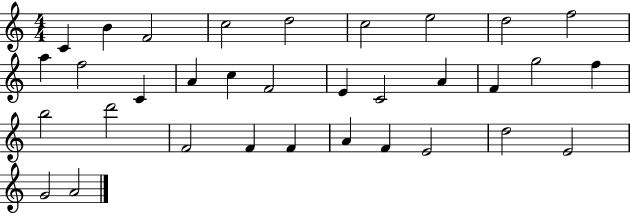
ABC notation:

X:1
T:
M:4/4
L:1/8
K:C
C2 B2 F4 | c4 d4 | c4 e4 | d4 f4 |
a2 f4 C2 | A2 c2 F4 | E2 C4 A2 | F2 g4 f2 |
b4 d'4 | F4 F2 F2 | A2 F2 E4 | d4 E4 |
G4 A4 |]